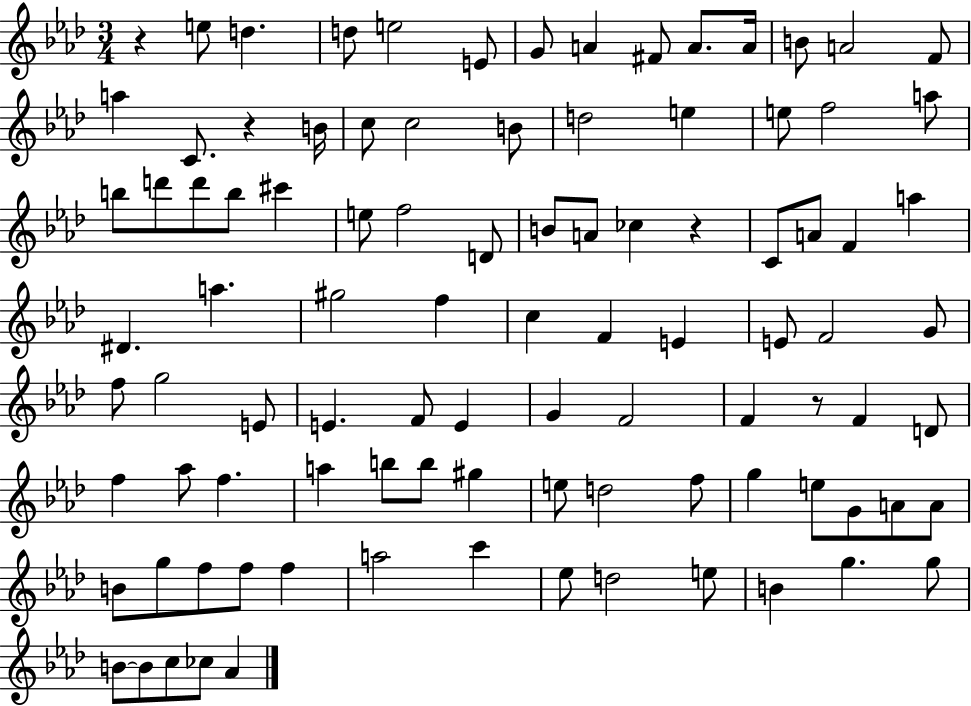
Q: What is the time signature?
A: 3/4